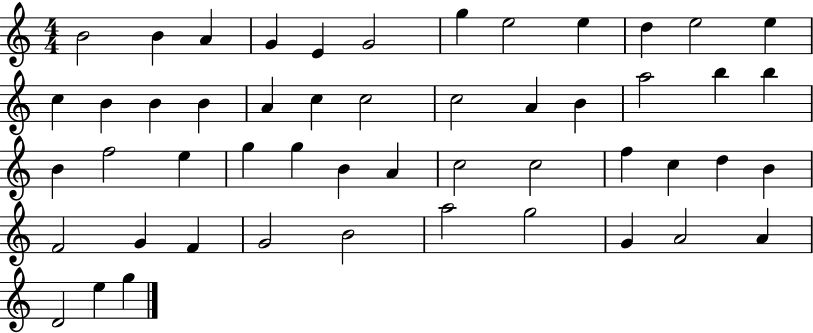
{
  \clef treble
  \numericTimeSignature
  \time 4/4
  \key c \major
  b'2 b'4 a'4 | g'4 e'4 g'2 | g''4 e''2 e''4 | d''4 e''2 e''4 | \break c''4 b'4 b'4 b'4 | a'4 c''4 c''2 | c''2 a'4 b'4 | a''2 b''4 b''4 | \break b'4 f''2 e''4 | g''4 g''4 b'4 a'4 | c''2 c''2 | f''4 c''4 d''4 b'4 | \break f'2 g'4 f'4 | g'2 b'2 | a''2 g''2 | g'4 a'2 a'4 | \break d'2 e''4 g''4 | \bar "|."
}